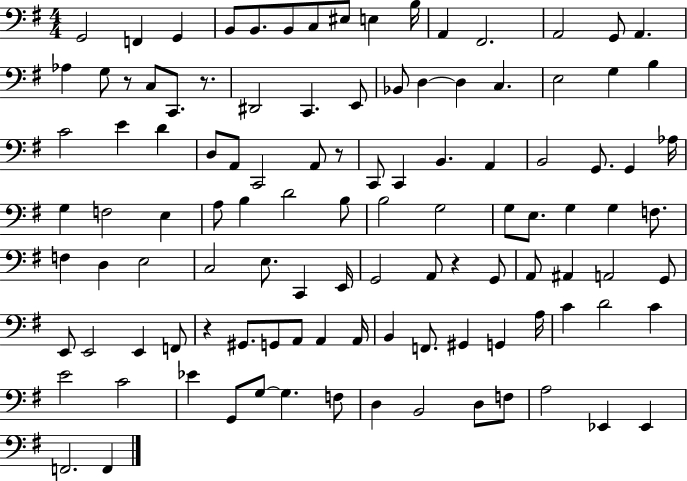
{
  \clef bass
  \numericTimeSignature
  \time 4/4
  \key g \major
  g,2 f,4 g,4 | b,8 b,8. b,8 c8 eis8 e4 b16 | a,4 fis,2. | a,2 g,8 a,4. | \break aes4 g8 r8 c8 c,8. r8. | dis,2 c,4. e,8 | bes,8 d4~ d4 c4. | e2 g4 b4 | \break c'2 e'4 d'4 | d8 a,8 c,2 a,8 r8 | c,8 c,4 b,4. a,4 | b,2 g,8. g,4 aes16 | \break g4 f2 e4 | a8 b4 d'2 b8 | b2 g2 | g8 e8. g4 g4 f8. | \break f4 d4 e2 | c2 e8. c,4 e,16 | g,2 a,8 r4 g,8 | a,8 ais,4 a,2 g,8 | \break e,8 e,2 e,4 f,8 | r4 gis,8. g,8 a,8 a,4 a,16 | b,4 f,8. gis,4 g,4 a16 | c'4 d'2 c'4 | \break e'2 c'2 | ees'4 g,8 g8~ g4. f8 | d4 b,2 d8 f8 | a2 ees,4 ees,4 | \break f,2. f,4 | \bar "|."
}